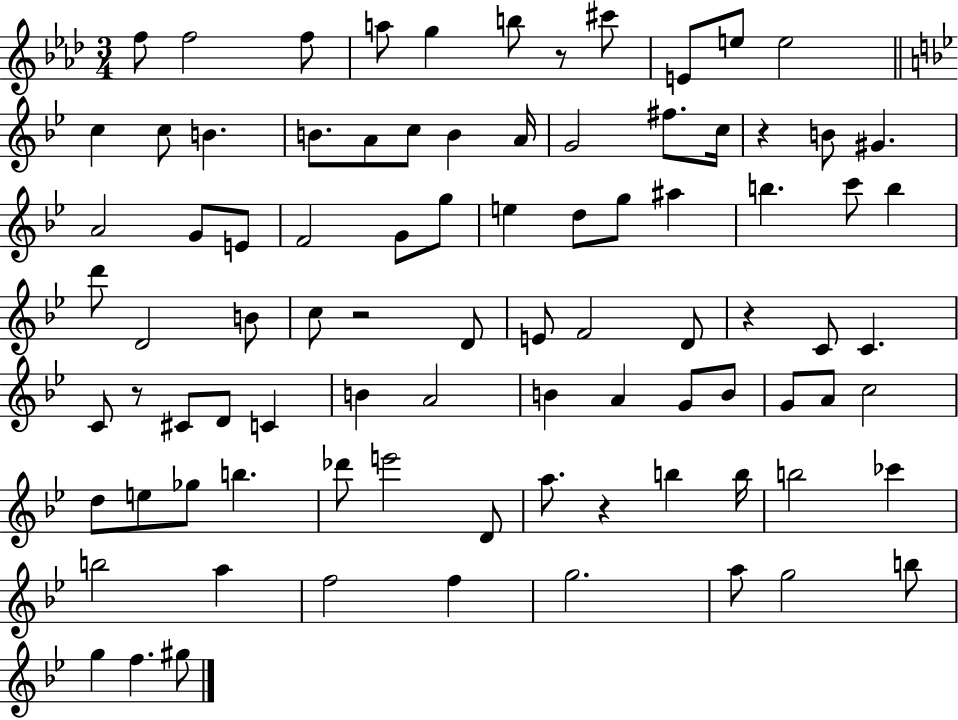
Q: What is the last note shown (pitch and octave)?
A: G#5